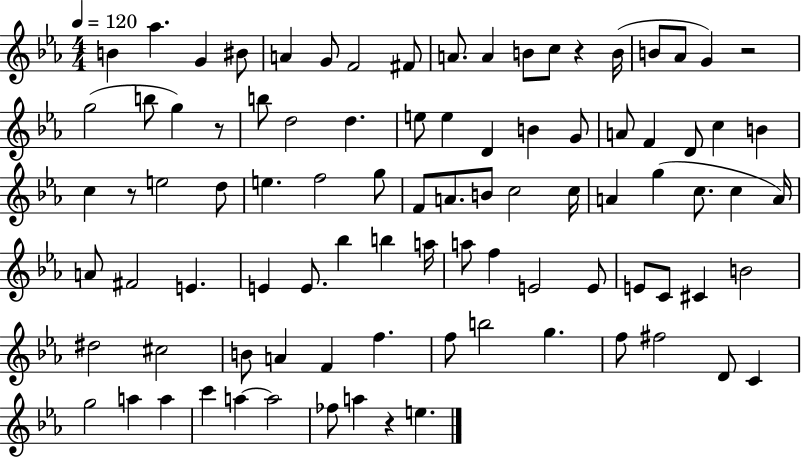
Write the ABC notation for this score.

X:1
T:
M:4/4
L:1/8
Q:1/4=120
K:Eb
=B2 a3 G2 ^B | =A2 G F4 ^F | =A3/2 =A2 =B c z2 (=B/2 | =B A G2) z4 |
(g4 =b g2) z | =b d4 d3 | =e =e2 D2 =B2 G | =A F2 D c2 =B2 |
c2 z =e4 d | =e3 f4 g | F =A3/2 =B c4 c/2 | =A2 (g2 c3/2 c2 =A/2) |
=A ^F4 =E3 | =E2 =E3/2 b2 =b2 =a/2 | =a f2 =E4 =E | =E C ^C2 =B4 |
^d4 ^c4 | =B =A2 F2 f3 | f =b4 g3 | f ^f4 D C2 |
g4 =a2 =a2 | c'2 =a2- =a4 | _f =a2 z2 =e3 |]